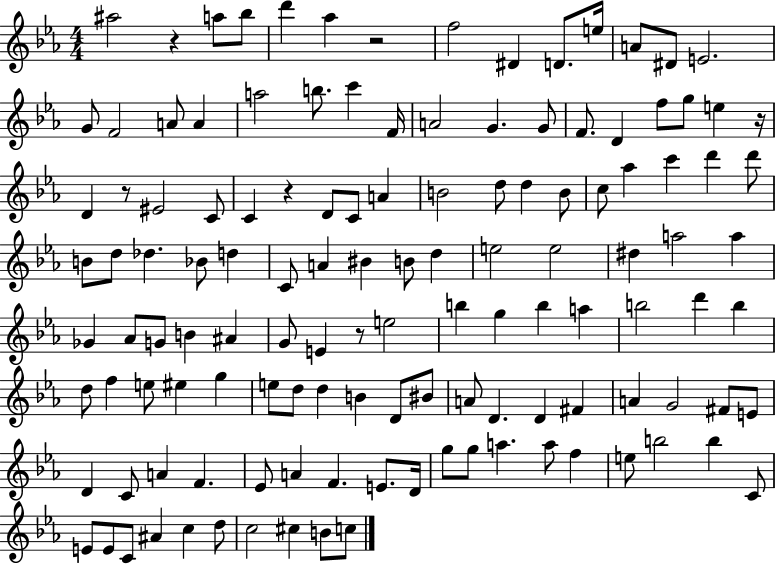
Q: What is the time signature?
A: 4/4